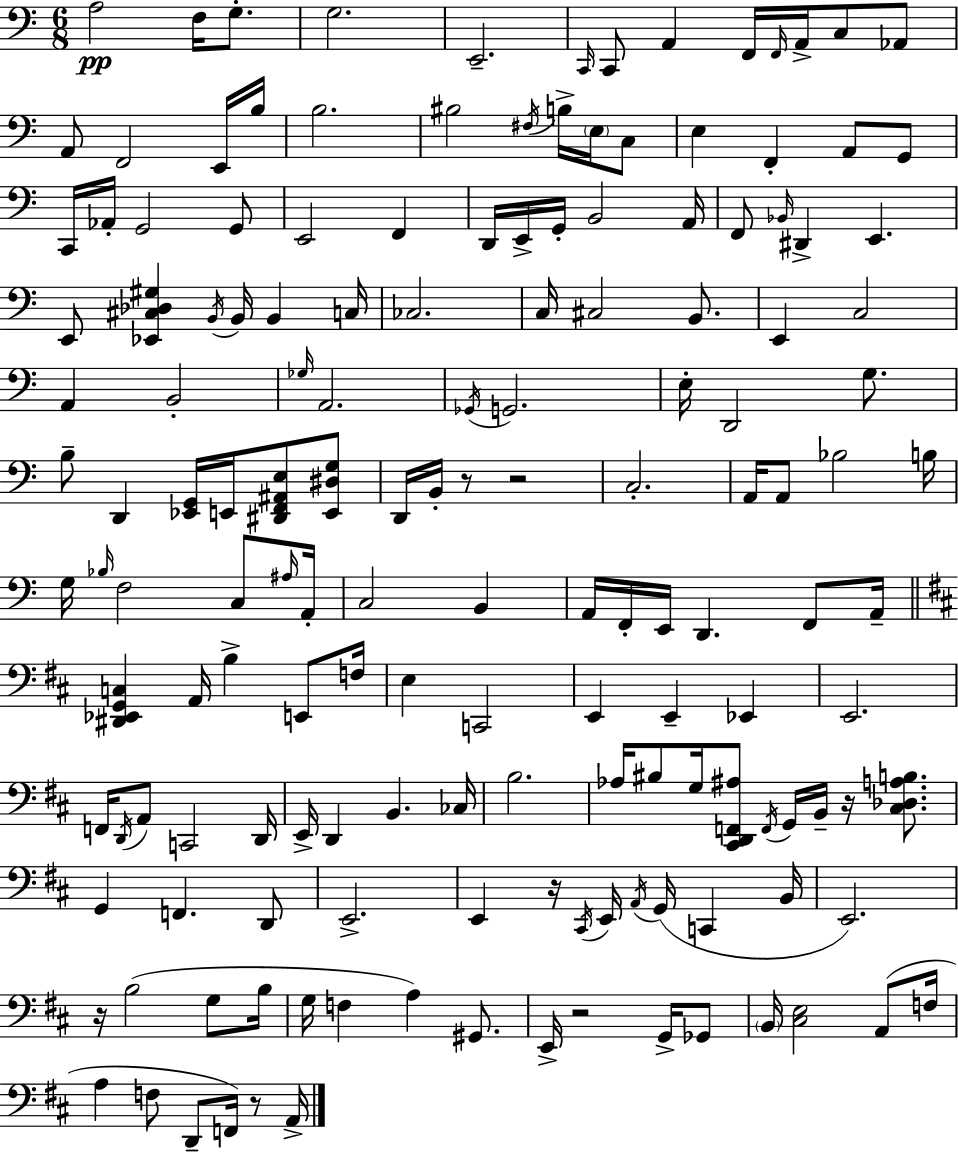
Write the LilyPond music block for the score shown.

{
  \clef bass
  \numericTimeSignature
  \time 6/8
  \key c \major
  a2\pp f16 g8.-. | g2. | e,2.-- | \grace { c,16 } c,8 a,4 f,16 \grace { f,16 } a,16-> c8 aes,8 | \break a,8 f,2 e,16 b16 | b2. | bis2 \acciaccatura { fis16 } b16-> \parenthesize e16 c8 | e4 f,4-. a,8 g,8 | \break c,16 aes,16-. g,2 g,8 | e,2 f,4 | d,16 e,16-> g,16-. b,2 a,16 | f,8 \grace { bes,16 } dis,4-> e,4. | \break e,8 <ees, cis des gis>4 \acciaccatura { b,16 } b,16 b,4 c16 | ces2. | c16 cis2 b,8. | e,4 c2 | \break a,4 b,2-. | \grace { ges16 } a,2. | \acciaccatura { ges,16 } g,2. | e16-. d,2 g8. | \break b8-- d,4 <ees, g,>16 e,16 <dis, f, ais, e>8 <e, dis g>8 | d,16 b,16-. r8 r2 | c2.-. | a,16 a,8 bes2 b16 | \break g16 \grace { bes16 } f2 c8 \grace { ais16 } a,16-. | c2 b,4 | a,16 f,16-. e,16 d,4. f,8 a,16-- | \bar "||" \break \key d \major <dis, ees, g, c>4 a,16 b4-> e,8 f16 | e4 c,2 | e,4 e,4-- ees,4 | e,2. | \break f,16 \acciaccatura { d,16 } a,8 c,2 d,16 | e,16-> d,4 b,4. ces16 | b2. | aes16 bis8 g16 <cis, d, f, ais>8 \acciaccatura { f,16 } g,16 b,16-- r16 <cis des a b>8. | \break g,4 f,4. d,8 | e,2.-> | e,4 r16 \acciaccatura { cis,16 } e,16 \acciaccatura { a,16 }( g,16 c,4 b,16 | e,2.) | \break r16 b2( g8 b16 | g16 f4 a4) gis,8. | e,16-> r2 g,16-> ges,8 | \parenthesize b,16 <cis e>2 a,8( f16 | \break a4 f8 d,8-- f,16) r8 a,16-> | \bar "|."
}